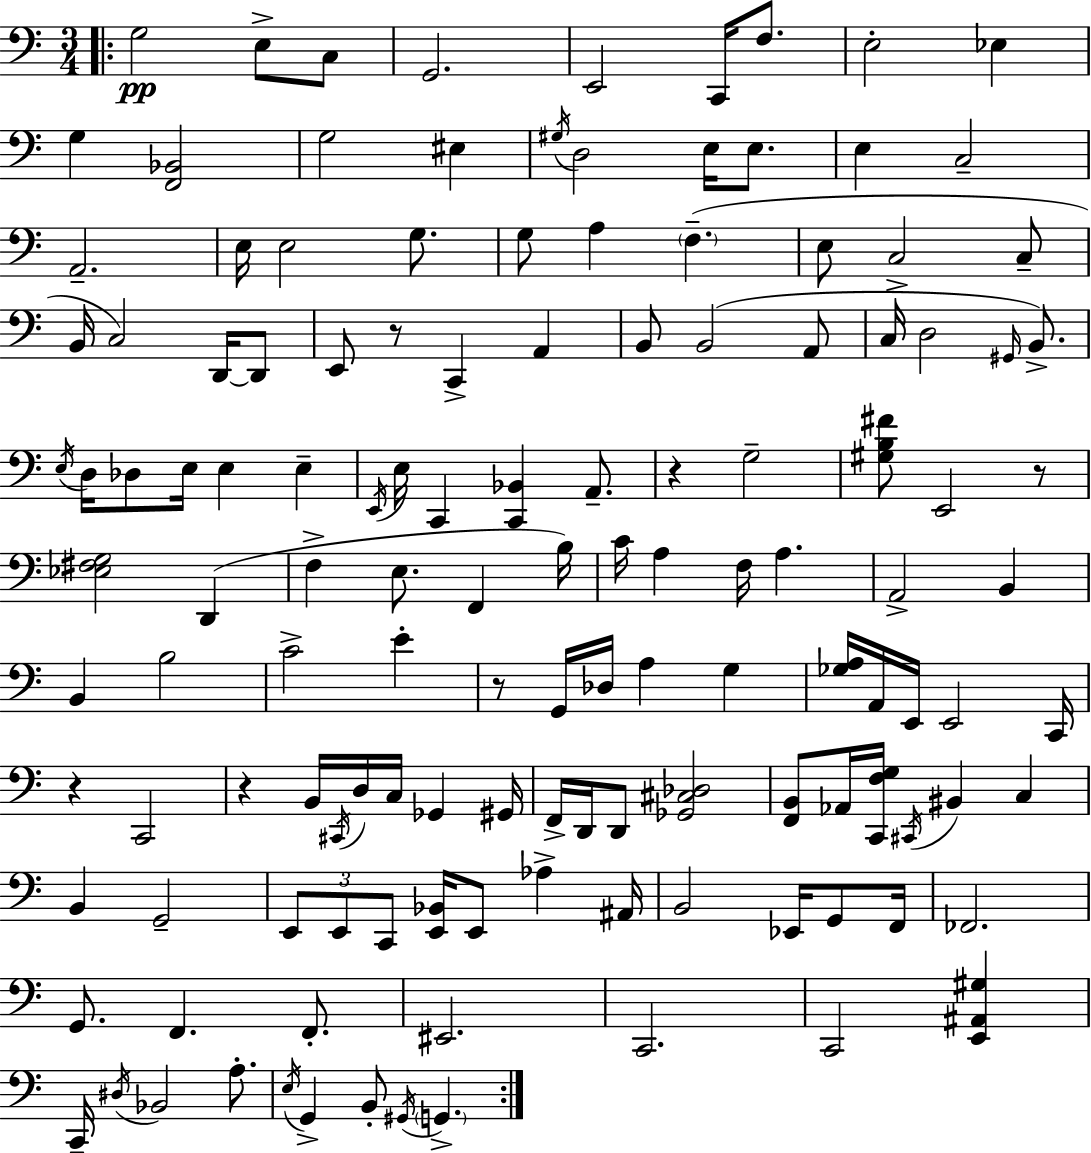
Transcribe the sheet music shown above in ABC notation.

X:1
T:
M:3/4
L:1/8
K:Am clef=bass
|: !pp!G,4 !accent!E, C, | G,,6 | E,,4 C,,/2 F,3/2 | .E,4 _E,2 |
G,2 [F,,_B,,]4 | G,4 ^E,2 | {/^G,/2} D,4 E,/2 E,3/2 | E,2 !tenuto!C,4 |
!tenuto!A,,6 | E,/2 E,4 G,3/2 | G, A,2 (!tenuto!F,3 | E, !accent!C,4 !tenuto!C, |
B,,/2 C,4) D,,/2- D,, | E,, z !accent!C,,2 A,,2 | B,, (B,,4 A,, | C,/2 D,4 {^G,,/2} !accent!B,,3/2) |
{/E,/2} D,/2 _D, E,/2 E,2 !tenuto!E,2 | {/E,,/2} E,/2 C,,2 [C,,_B,,]2 !tenuto!A,,3/2 | z2 !tenuto!G,4 | [^G,B,^F] E,,4 z |
[_E,^F,G,]4 (D,,2 | !accent!F,2 E,3/2 F,,2 B,/2) | C/2 A,2 F,/2 A,3 | !accent!A,,4 B,,2 |
B,,2 B,4 | !accent!C4 .E2 | z G,,/2 _D,/2 A,2 G,2 | [_G,A,]/2 A,,/2 E,,/2 E,,4 C,,/2 |
z2 C,,4 | z2 B,,/2 {/^C,,/2} D,/2 =C,/2 _G,,2 ^G,,/2 | !accent!F,,/2 D,,/2 D,, [_G,,^C,_D,]4 | [F,,B,,] _A,,/2 [C,,F,G,]/2 {/^C,,/2} ^B,,2 =C,2 |
B,,2 !tenuto!G,,4 | (3E,, E,, C,, [E,,_B,,]/2 E,, !accent!_A,2 ^A,,/2 | B,,4 _E,,/2 G,, F,,/2 | _F,,6 |
G,,3/2 F,,3 .F,,3/2 | ^E,,6 | C,,6 | C,,4 [E,,^A,,^G,]2 |
!tenuto!C,,/2 {/^D,/2} _B,,4 .A,3/2 | {/E,/2} !accent!G,,2 .B,, {/^G,,/2} !accent!=G,,3 :|